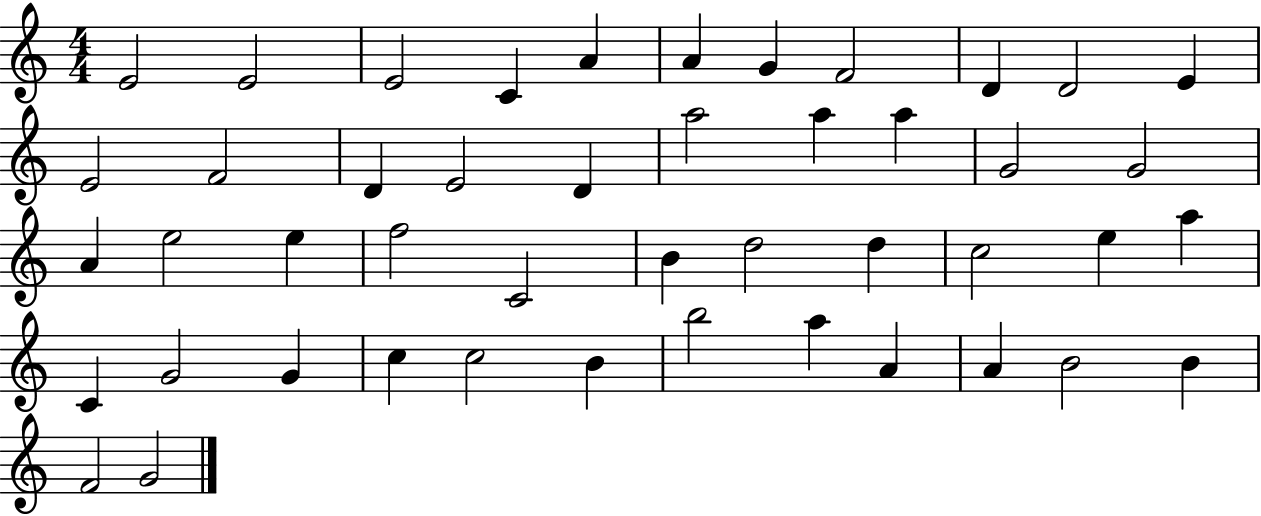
E4/h E4/h E4/h C4/q A4/q A4/q G4/q F4/h D4/q D4/h E4/q E4/h F4/h D4/q E4/h D4/q A5/h A5/q A5/q G4/h G4/h A4/q E5/h E5/q F5/h C4/h B4/q D5/h D5/q C5/h E5/q A5/q C4/q G4/h G4/q C5/q C5/h B4/q B5/h A5/q A4/q A4/q B4/h B4/q F4/h G4/h